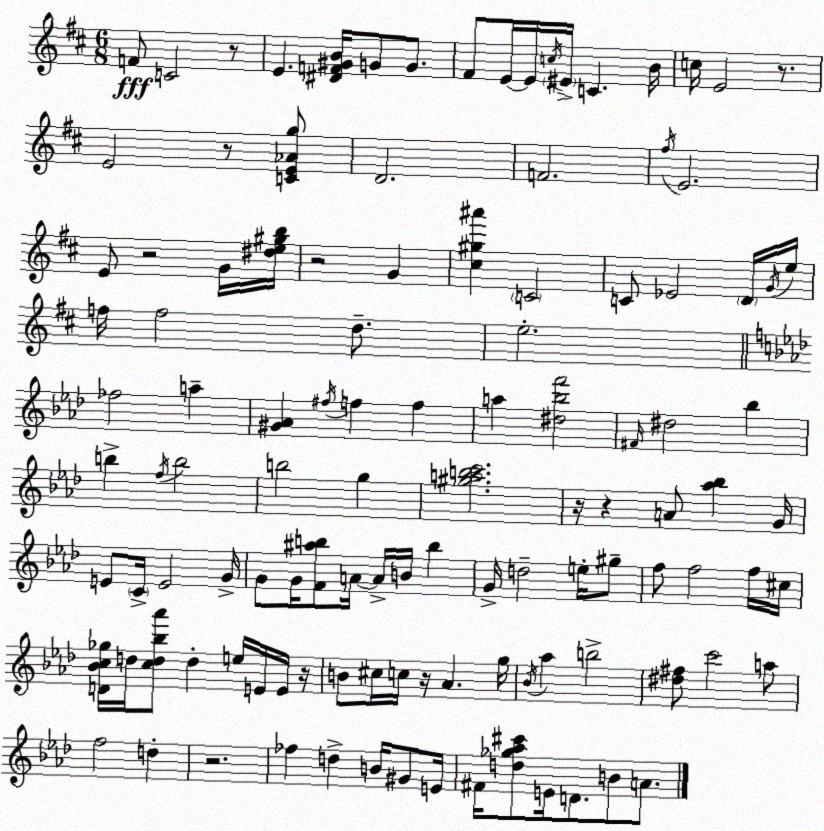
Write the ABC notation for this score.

X:1
T:
M:6/8
L:1/8
K:D
!fff!=F =C4 z | E3 [^D=F^GB]/2 =G =G3/2 | F E/2- E/2 {/=c/2} !accent!^E/2 =C3 B/2 | =c/2 E4 z3/2 |
E4 z [=CE_Ag] | D6 | =F6 | {/f/2} E6 |
E z4 G/2 [^de^gb]/2 | z4 G2 | [c^g^a']2 =C4 | =C _E4 D/2 {/G/2} =e/2 |
=f/2 =f4 !tenuto!d3/2 | .e6 ||
K:Ab
_f4 !tenuto!=a2 | [^GA]2 {/^f/2} =f2 =f2 | =a2 [^dbf']4 | {^F/2} ^d4 b2 |
!accent!=b2 {/f/2} =b4 | =b4 g2 | [^g=a=bc']6 | z/2 z2 =A [_ab]2 G/2 |
=E !accent!C/2 =E4 !accent!G/2 | G G/2 [F^a=b] =A/2- !accent!=A/2 =B/2 =b2 | !accent!G/2 !tenuto!=d4 .=e/2 !tenuto!^g | f f4 f/2 ^c/2 |
[=DBc_g]/2 =d/2 [c=dba'] .=d2 =e/2 =E/2 =E/2 z/2 | =B ^c/2 =c/2 z/2 A3 g/2 | {/B/2} a2 !accent!=b4 | [^d^f] c'4 =a |
f4 .=d2 | z6 | _f2 !accent!=d2 =B/2 ^G =E/2 | ^F/2 [=d_ga^c'] =E/2 =D3/2 =B =A3/2 |]